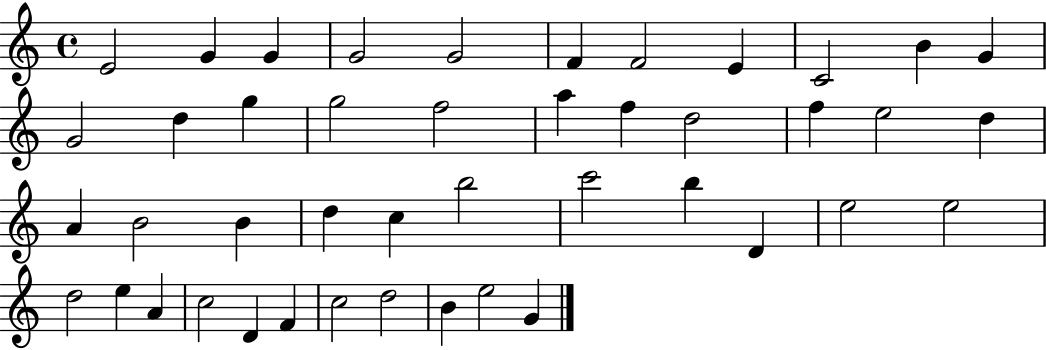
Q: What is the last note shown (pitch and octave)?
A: G4